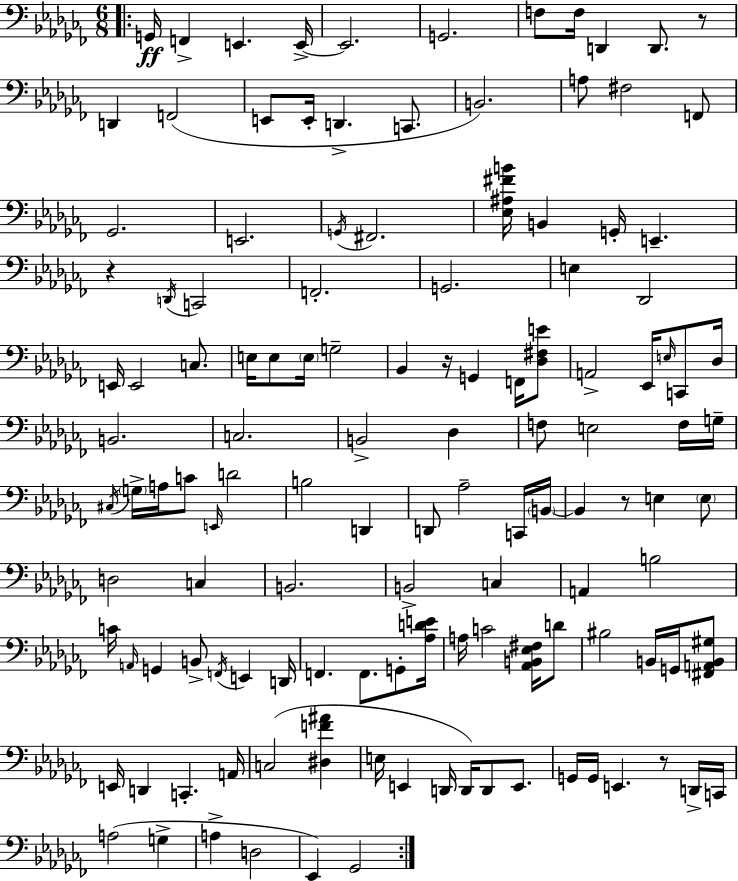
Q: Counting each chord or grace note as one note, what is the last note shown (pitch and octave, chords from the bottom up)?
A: Gb2